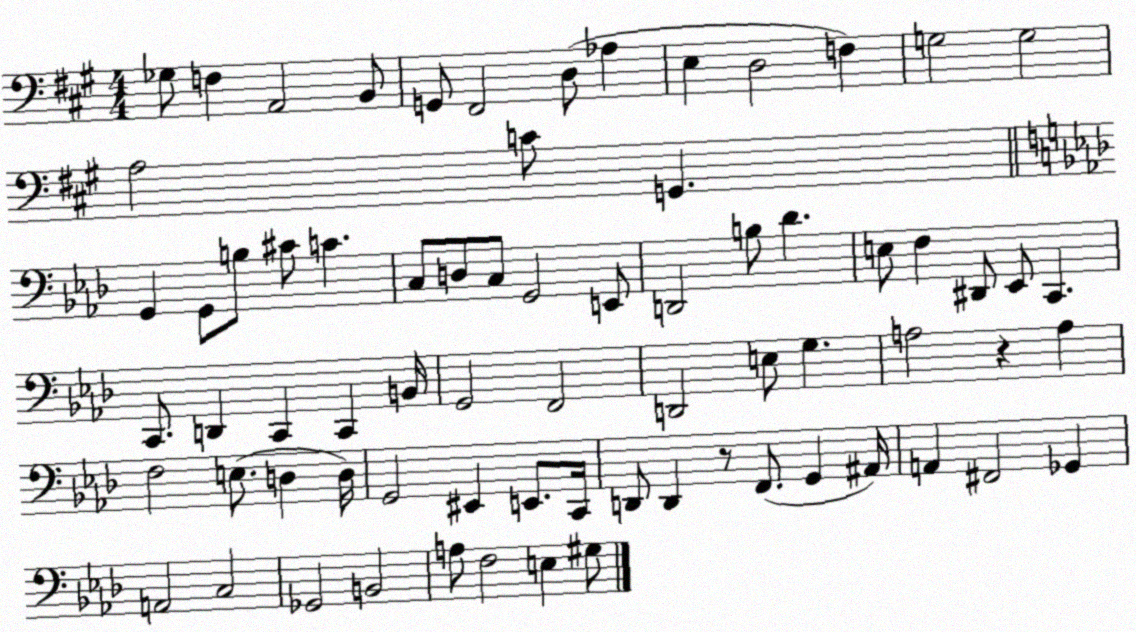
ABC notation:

X:1
T:
M:4/4
L:1/8
K:A clef=bass
_G, =F,2 A,,4 B,, | =G,, F,,4 (D, _A,2 | E,2 D,4 =F,2) | =G,4 =G,4 |
A,4 =C =G,,3 ||
K:Fm clef=bass
G,,2 G,, =B, ^C =C3 | C, =D, C, G,,4 =E,, | =D,,4 =B, _D3 | =E, F,2 ^D,, _E,, C,,3 |
C,,3/2 =D,,2 C,,2 C,,2 =B,,/2 | G,,4 F,,4 | =D,,4 =E, G,3 | =A,4 z2 =A,2 |
F,4 (=E,3/2 =D,2 =D,/2) | G,,4 ^E,,2 =E,,3/2 C,,/2 | =D,, =D,,2 z (F,,3/2 G,,2 ^A,,/2) | =A,,2 ^F,,4 _G,,2 |
=A,,4 C,4 | _G,,4 =B,,4 | =A, F,4 =E,2 ^G, |]